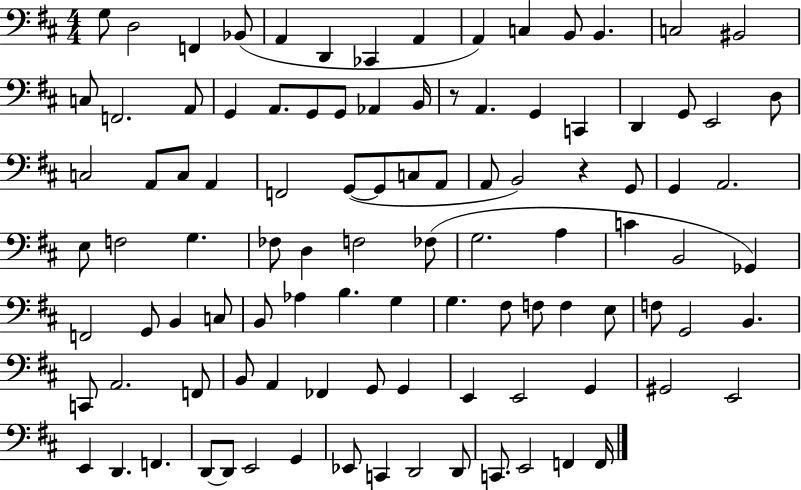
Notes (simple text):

G3/e D3/h F2/q Bb2/e A2/q D2/q Cb2/q A2/q A2/q C3/q B2/e B2/q. C3/h B#2/h C3/e F2/h. A2/e G2/q A2/e. G2/e G2/e Ab2/q B2/s R/e A2/q. G2/q C2/q D2/q G2/e E2/h D3/e C3/h A2/e C3/e A2/q F2/h G2/e G2/e C3/e A2/e A2/e B2/h R/q G2/e G2/q A2/h. E3/e F3/h G3/q. Fb3/e D3/q F3/h Fb3/e G3/h. A3/q C4/q B2/h Gb2/q F2/h G2/e B2/q C3/e B2/e Ab3/q B3/q. G3/q G3/q. F#3/e F3/e F3/q E3/e F3/e G2/h B2/q. C2/e A2/h. F2/e B2/e A2/q Fb2/q G2/e G2/q E2/q E2/h G2/q G#2/h E2/h E2/q D2/q. F2/q. D2/e D2/e E2/h G2/q Eb2/e C2/q D2/h D2/e C2/e. E2/h F2/q F2/s